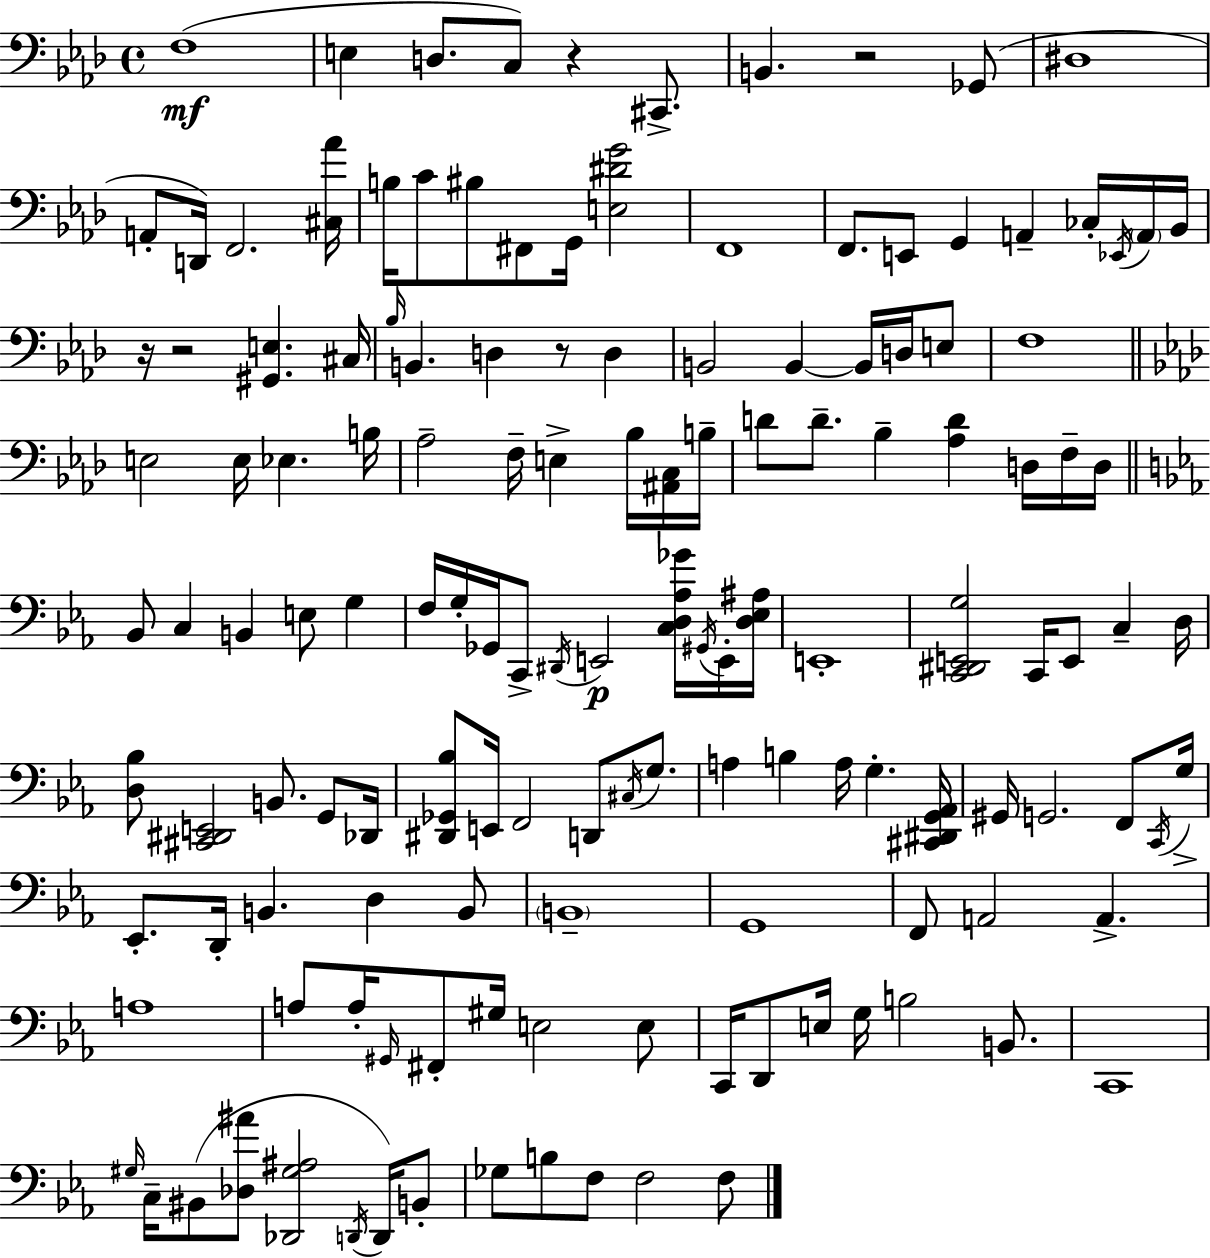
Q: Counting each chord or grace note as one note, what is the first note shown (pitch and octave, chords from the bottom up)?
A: F3